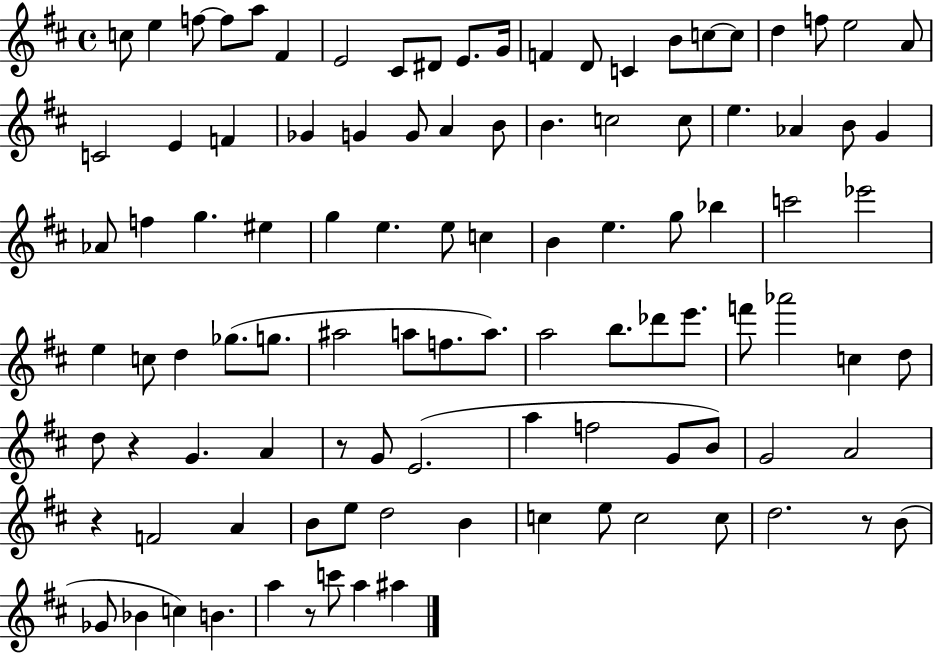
{
  \clef treble
  \time 4/4
  \defaultTimeSignature
  \key d \major
  c''8 e''4 f''8~ f''8 a''8 fis'4 | e'2 cis'8 dis'8 e'8. g'16 | f'4 d'8 c'4 b'8 c''8~ c''8 | d''4 f''8 e''2 a'8 | \break c'2 e'4 f'4 | ges'4 g'4 g'8 a'4 b'8 | b'4. c''2 c''8 | e''4. aes'4 b'8 g'4 | \break aes'8 f''4 g''4. eis''4 | g''4 e''4. e''8 c''4 | b'4 e''4. g''8 bes''4 | c'''2 ees'''2 | \break e''4 c''8 d''4 ges''8.( g''8. | ais''2 a''8 f''8. a''8.) | a''2 b''8. des'''8 e'''8. | f'''8 aes'''2 c''4 d''8 | \break d''8 r4 g'4. a'4 | r8 g'8 e'2.( | a''4 f''2 g'8 b'8) | g'2 a'2 | \break r4 f'2 a'4 | b'8 e''8 d''2 b'4 | c''4 e''8 c''2 c''8 | d''2. r8 b'8( | \break ges'8 bes'4 c''4) b'4. | a''4 r8 c'''8 a''4 ais''4 | \bar "|."
}